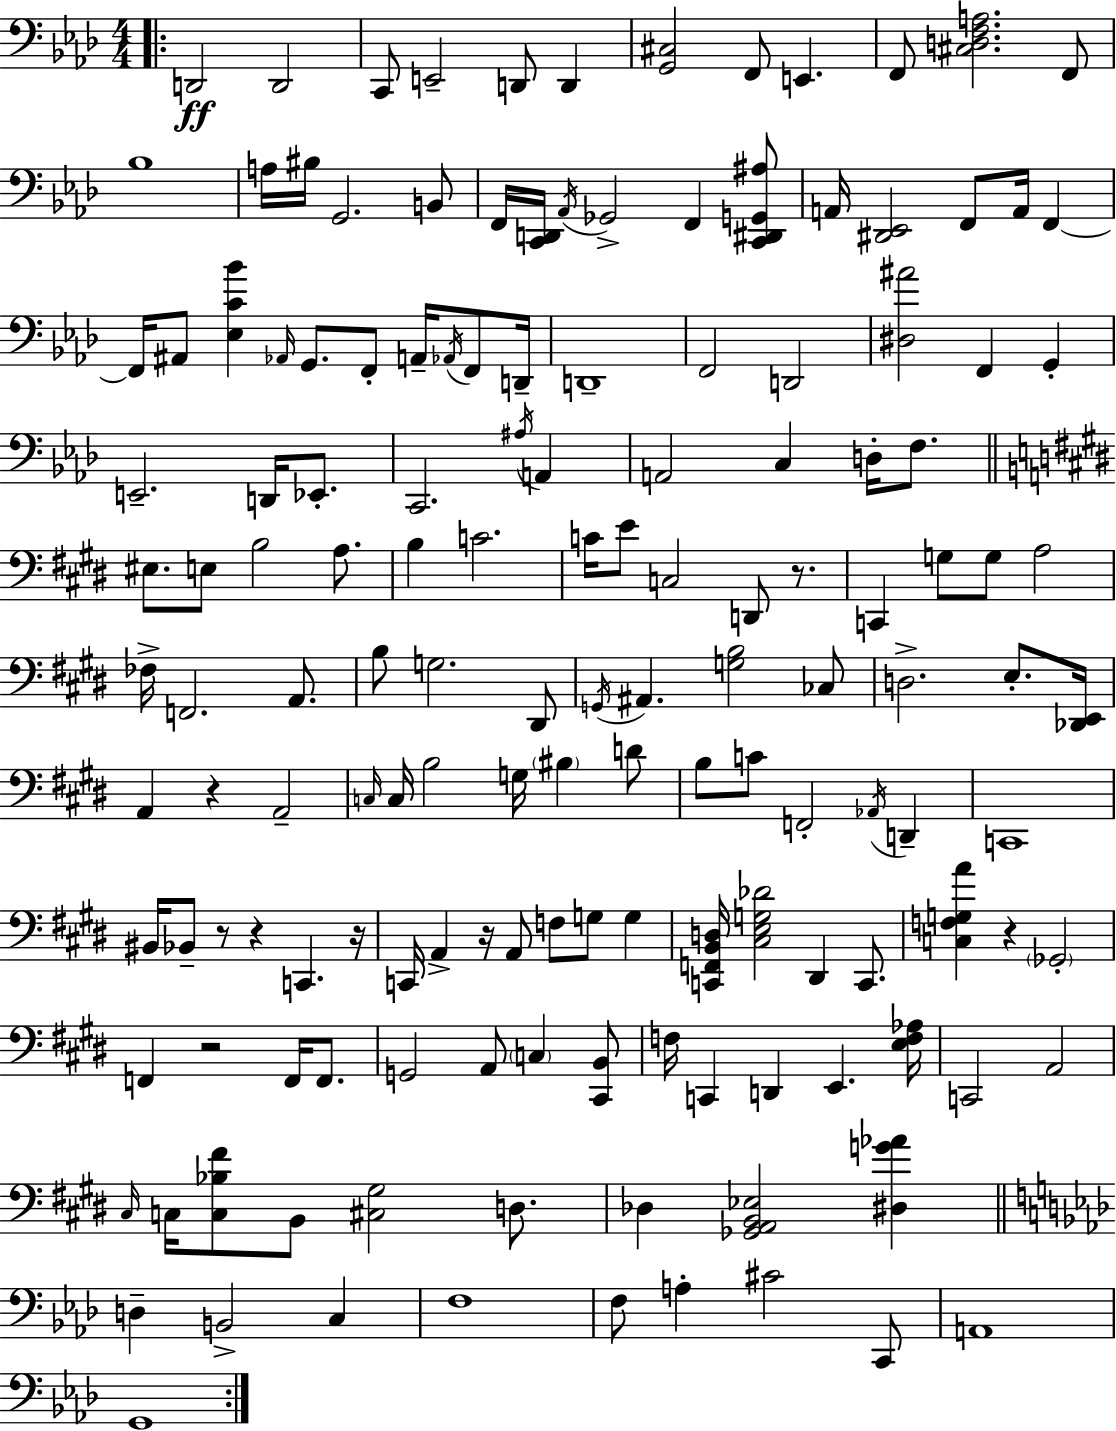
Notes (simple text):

D2/h D2/h C2/e E2/h D2/e D2/q [G2,C#3]/h F2/e E2/q. F2/e [C#3,D3,F3,A3]/h. F2/e Bb3/w A3/s B#3/s G2/h. B2/e F2/s [C2,D2]/s {Ab2/s} Gb2/h F2/q [C2,D#2,G2,A#3]/e A2/s [D#2,Eb2]/h F2/e A2/s F2/q F2/s A#2/e [Eb3,C4,Bb4]/q {Ab2/s} G2/e. F2/e A2/s {Ab2/s} F2/e D2/s D2/w F2/h D2/h [D#3,A#4]/h F2/q G2/q E2/h. D2/s Eb2/e. C2/h. {A#3/s} A2/q A2/h C3/q D3/s F3/e. E#3/e. E3/e B3/h A3/e. B3/q C4/h. C4/s E4/e C3/h D2/e R/e. C2/q G3/e G3/e A3/h Fb3/s F2/h. A2/e. B3/e G3/h. D#2/e {G2/s} A#2/q. [G3,B3]/h Cb3/e D3/h. E3/e. [Db2,E2]/s A2/q R/q A2/h {C3/s} C3/s B3/h G3/s B#3/q D4/e B3/e C4/e F2/h {Ab2/s} D2/q C2/w B#2/s Bb2/e R/e R/q C2/q. R/s C2/s A2/q R/s A2/e F3/e G3/e G3/q [C2,F2,B2,D3]/s [C#3,E3,G3,Db4]/h D#2/q C2/e. [C3,F3,G3,A4]/q R/q Gb2/h F2/q R/h F2/s F2/e. G2/h A2/e C3/q [C#2,B2]/e F3/s C2/q D2/q E2/q. [E3,F3,Ab3]/s C2/h A2/h {C#3/s} C3/s [C3,Bb3,F#4]/e B2/e [C#3,G#3]/h D3/e. Db3/q [Gb2,A2,B2,Eb3]/h [D#3,G4,Ab4]/q D3/q B2/h C3/q F3/w F3/e A3/q C#4/h C2/e A2/w G2/w